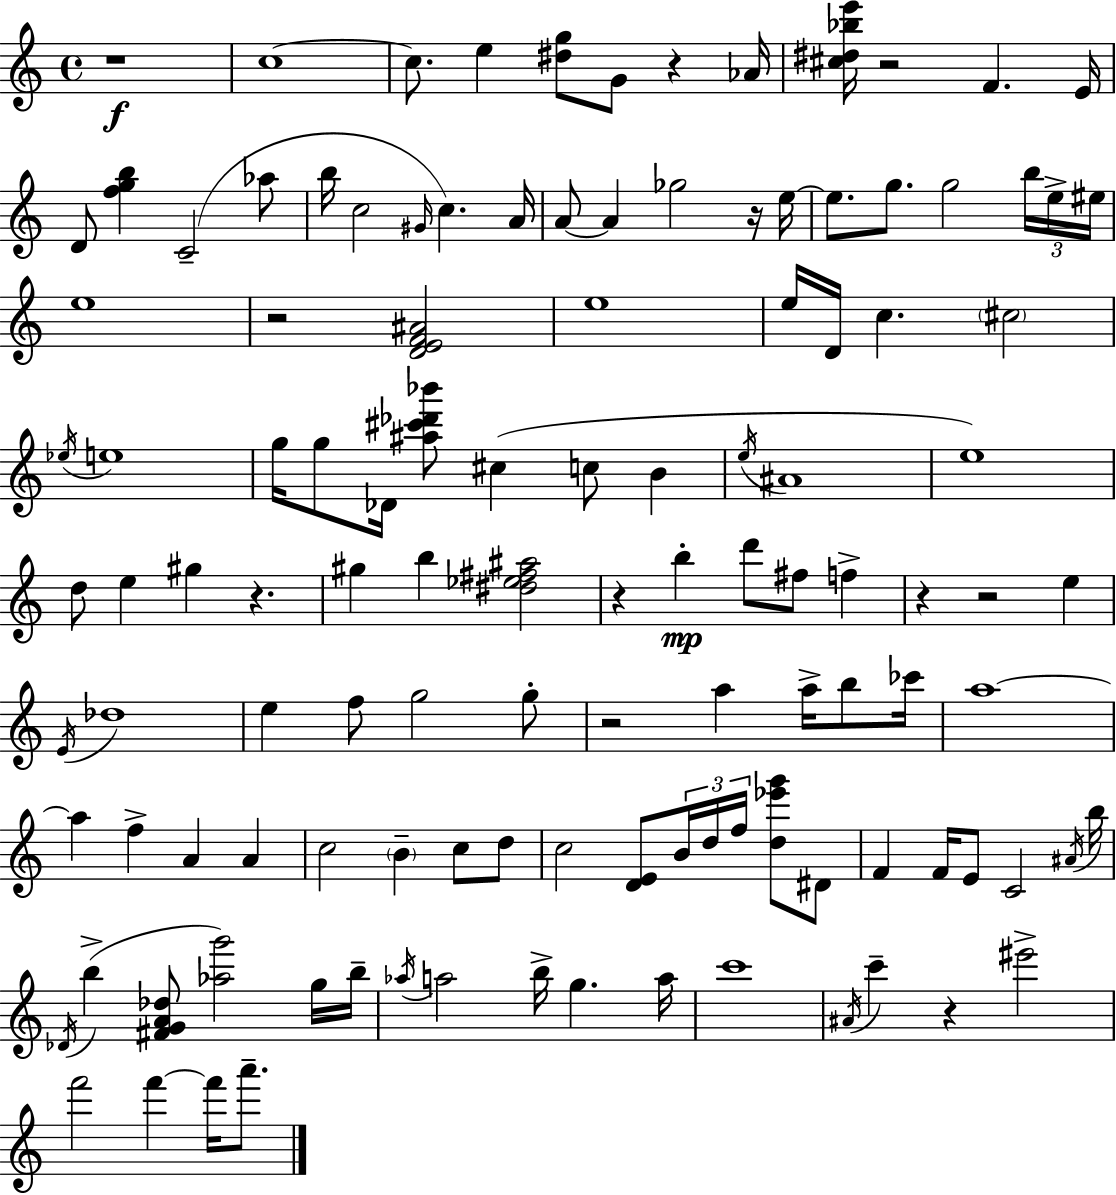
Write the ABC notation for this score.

X:1
T:
M:C
L:1/8
K:C
!f!z8 | c8- | c3/2 e2 [^dg] G z2 _A/2 | [^c^d_be']/2 z4 F3 E/2 |
D [fgb]2 (!tenuto!C4 _a | b/2 c4 {^G/2} c3) A/2 | A- A2 _g4 z/2 e/2- | e3/2 g3/2 g4 (3b/2 !accent!e/2 ^e/2 |
e8 | z4 [DEF^A]4 | e8 | e/2 D/2 c3 ^c4 |
{/_e/2} =e8 | g/2 g _D/2 [^a^c'_d'_b'] (^c2 =c =B2 | {/e/2} ^A8 | e8) |
d e2 ^g2 z3 | ^g2 b2 [^d_e^f^a]4 | z2 !mp!.b2 d' ^f !accent!=f2 | z2 z4 e2 |
{/E/2} _d8 | e2 f g4 .g | z4 a2 !accent!a/2 b _c'/2 | a8- |
a2 !accent!f2 A2 A2 | c4 !tenuto!B2 c d | c4 [DE] (3B/2 d/2 f/2 [d_e'g'] ^D | F2 F/2 E C4 {/^A/2} b/2 |
{/_D/2} (!accent!b2 [^FGA_d] [_ag']4) g/2 !tenuto!b/2 | {/_a/2} =a4 !accent!b/2 g3 =a/2 | c'8 | {/^A/2} !tenuto!c'2 z2 !accent!^e'4 |
f'4 f'2- f'/2 !tenuto!a'3/2 |]